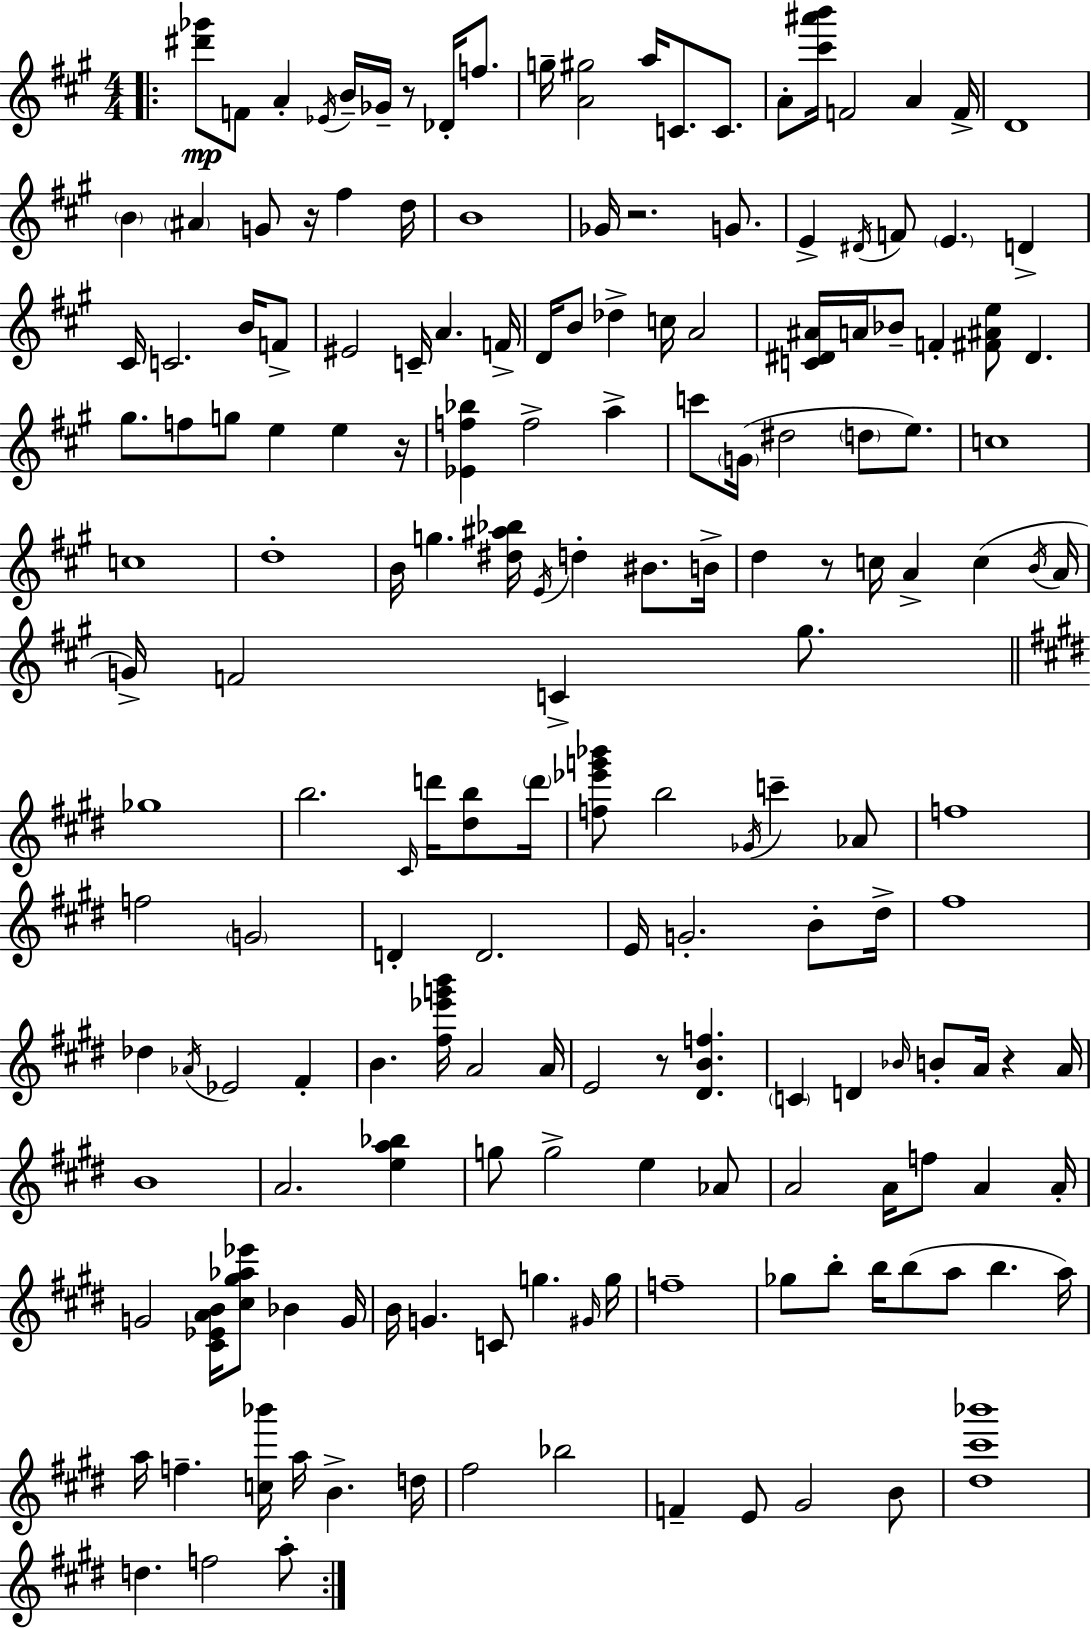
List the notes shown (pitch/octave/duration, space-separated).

[D#6,Gb6]/e F4/e A4/q {Eb4/s} B4/s Gb4/s R/e Db4/s F5/e. G5/s [A4,G#5]/h A5/s C4/e. C4/e. A4/e [C#6,A#6,B6]/s F4/h A4/q F4/s D4/w B4/q A#4/q G4/e R/s F#5/q D5/s B4/w Gb4/s R/h. G4/e. E4/q {D#4/s} F4/e E4/q. D4/q C#4/s C4/h. B4/s F4/e E#4/h C4/s A4/q. F4/s D4/s B4/e Db5/q C5/s A4/h [C4,D#4,A#4]/s A4/s Bb4/e F4/q [F#4,A#4,E5]/e D#4/q. G#5/e. F5/e G5/e E5/q E5/q R/s [Eb4,F5,Bb5]/q F5/h A5/q C6/e G4/s D#5/h D5/e E5/e. C5/w C5/w D5/w B4/s G5/q. [D#5,A#5,Bb5]/s {E4/s} D5/q B#4/e. B4/s D5/q R/e C5/s A4/q C5/q {B4/s} A4/s G4/s F4/h C4/q G#5/e. Gb5/w B5/h. {C#4/s} D6/s [D#5,B5]/e D6/s [F5,Eb6,G6,Bb6]/e B5/h {Gb4/s} C6/q Ab4/e F5/w F5/h G4/h D4/q D4/h. E4/s G4/h. B4/e D#5/s F#5/w Db5/q {Ab4/s} Eb4/h F#4/q B4/q. [F#5,Eb6,G6,B6]/s A4/h A4/s E4/h R/e [D#4,B4,F5]/q. C4/q D4/q {Bb4/s} B4/e A4/s R/q A4/s B4/w A4/h. [E5,A5,Bb5]/q G5/e G5/h E5/q Ab4/e A4/h A4/s F5/e A4/q A4/s G4/h [C#4,Eb4,A4,B4]/s [C#5,G#5,Ab5,Eb6]/e Bb4/q G4/s B4/s G4/q. C4/e G5/q. {G#4/s} G5/s F5/w Gb5/e B5/e B5/s B5/e A5/e B5/q. A5/s A5/s F5/q. [C5,Bb6]/s A5/s B4/q. D5/s F#5/h Bb5/h F4/q E4/e G#4/h B4/e [D#5,C#6,Bb6]/w D5/q. F5/h A5/e